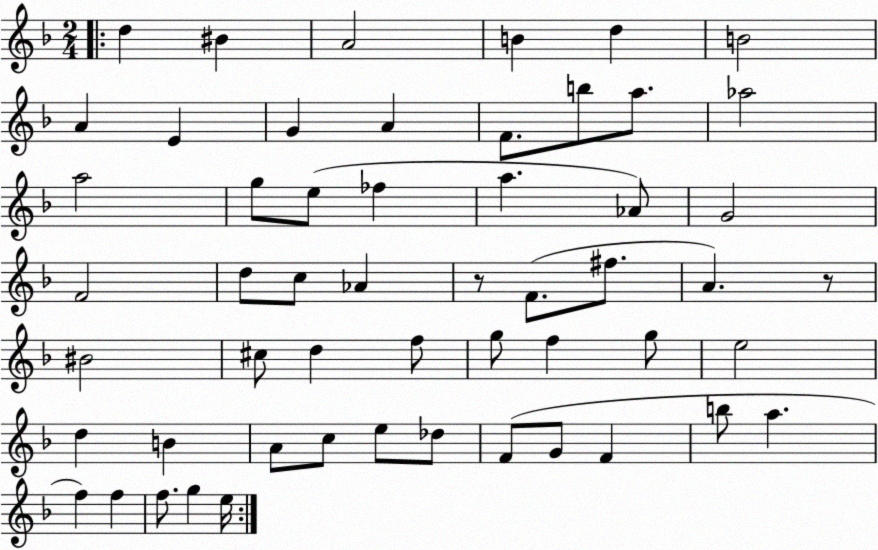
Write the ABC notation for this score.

X:1
T:
M:2/4
L:1/8
K:F
|: d2 ^B2 | A4 | =B2 d2 | =B4 |
A2 E2 | G2 A2 | F3/2 =b a3/2 | _a4 |
a4 | g (e _f2 | a3 _A) | G4 |
F4 | d c _A2 | z (F3/2 ^f3/2 | A3) z |
^B4 | ^c d2 f | g f2 g | e4 |
d2 =B2 | A c e _d | (F G F2 | =b a3 |
f2) f2 | f3/2 g2 e/2 :|